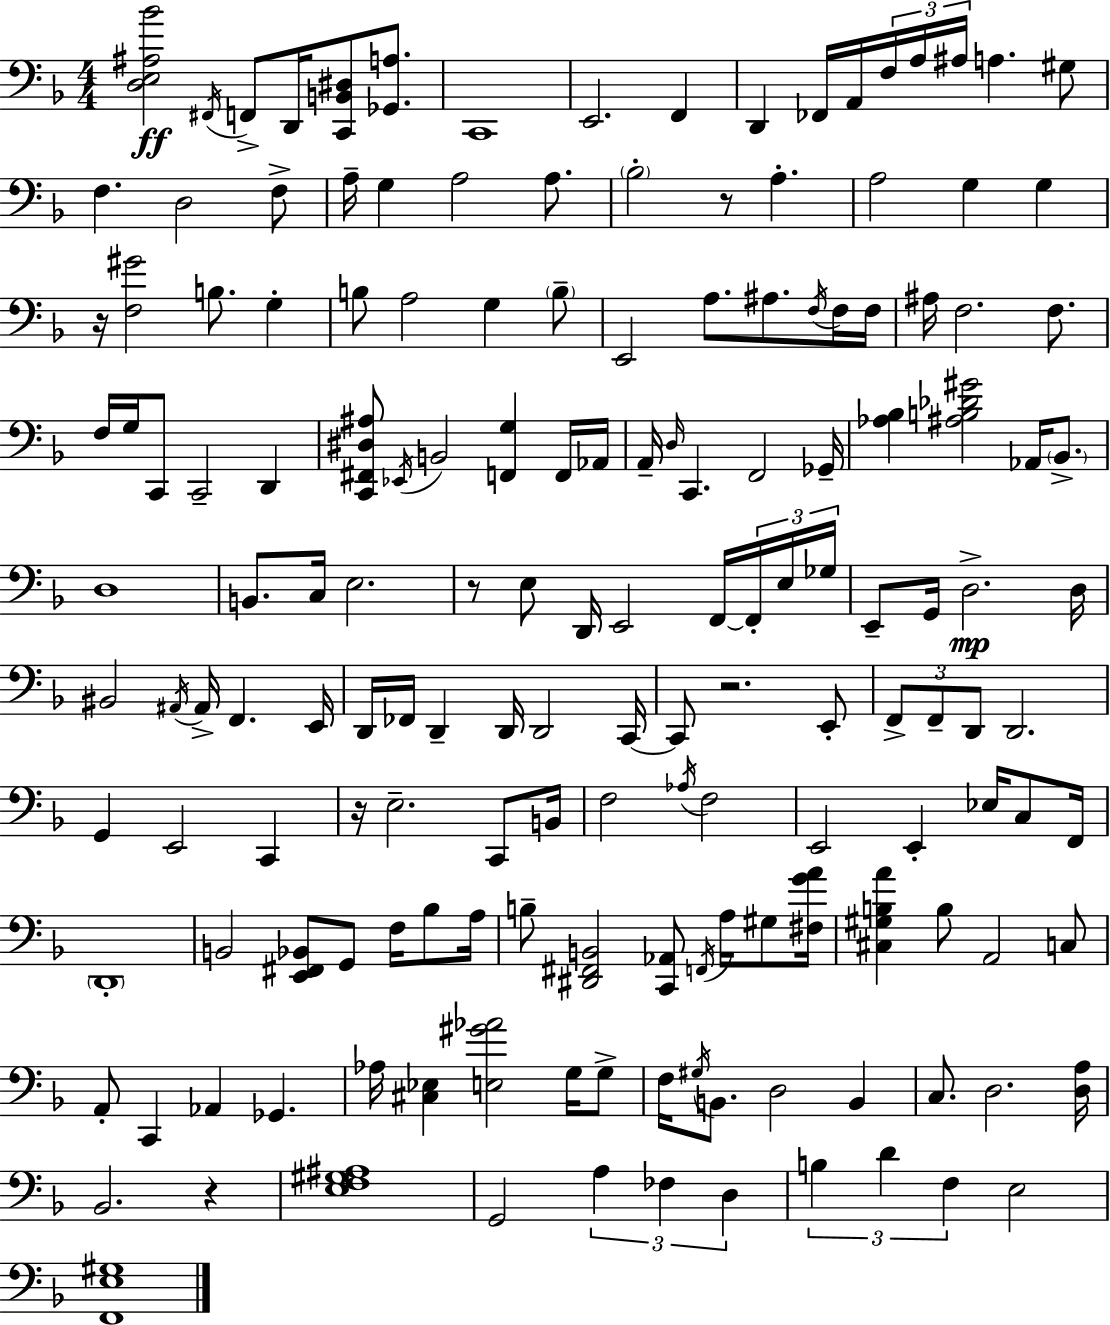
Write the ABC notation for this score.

X:1
T:
M:4/4
L:1/8
K:F clef=bass
!ff![D,E,^A,B]4 {/^F,,/2} !accent!=F,, D,,/2 [C,,=B,,^D,] [_G,,=A,]3/2 | C,,8 | E,,6 F,,2 | D,,2 _F,,/2 A,,/2 (3=F,/2 A,/2 ^A,/2 =A,3 ^G, |
F,3 D,4 !accent!F, | !tenuto!A,/2 G,2 A,4 A,3/2 | .B,4 z .A,3 | A,4 G,2 G,2 |
z/2 [F,^G]4 =B,3/2 .=G,2 | =B, A,4 G,2 !tenuto!=B, | E,,4 A,3/2 ^A,3/2 {/F,/2} F,/2 F,/2 | ^A,/2 F,6 F,3/2 |
F,/2 G,/2 C,, !tenuto!C,,4 D,,2 | [C,,^F,,^D,^A,] {/_E,,/2} =B,,4 [=F,,G,]2 =F,,/2 _A,,/2 | !tenuto!A,,/2 {D,/2} C,,3 F,,4 !tenuto!_G,,/2 | [_A,B,]2 [^A,=B,_D^G]4 _A,,/2 !accent!_B,,3/2 |
D,8 | =B,,3/2 C,/2 E,6 | z E, D,,/2 E,,4 F,,/2- (3.F,,/2 E,/2 _G,/2 | !tenuto!E,, G,,/2 !mp!!accent!D,6 D,/2 |
^B,,4 {/^A,,/2} !accent!^A,,/2 F,,3 E,,/2 | D,,/2 _F,,/2 !tenuto!D,,2 D,,/2 D,,4 C,,/2- | C,, z6 .E,, | (3!accent!F,, !tenuto!F,, D,, D,,6 |
G,,2 E,,4 C,,2 | z/2 !tenuto!E,6 C,, =B,,/2 | F,4 {/_A,/2} F,4 | E,,4 .E,,2 _E,/2 C, F,,/2 |
.D,,8 | =B,,4 [E,,^F,,_B,,] G,, =F,/2 _B, A,/2 | !tenuto!=B, [^D,,^F,,=B,,]4 [C,,_A,,] {/=F,,/2} =A,/2 ^G, [^F,=G=A]/2 | [^C,^G,=B,A]2 =B, A,,4 =C, |
.A,, C,,2 _A,,2 _G,,3 | _A,/2 [^C,_E,]2 [=E,^G_A]4 =G,/2 !accent!=G, | F,/2 {/^G,/2} =B,,3/2 D,4 =B,,2 | C,3/2 D,6 [D,A,]/2 |
B,,6 z2 | [E,F,^G,^A,]8 | G,,4 (3A,2 _F,2 D,2 | (3=B,2 D2 F,2 E,4 |
[F,,E,^G,]8 |]